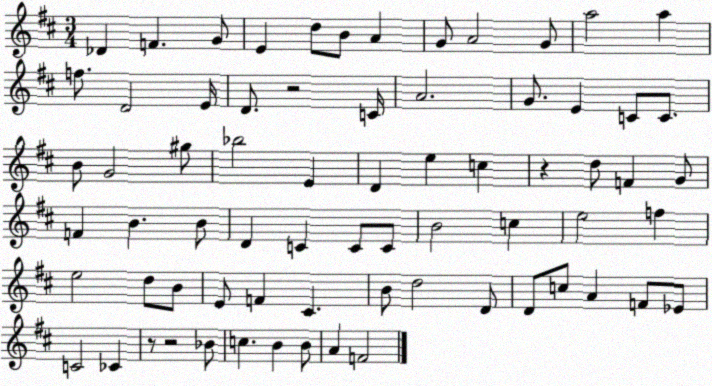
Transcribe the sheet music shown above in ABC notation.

X:1
T:
M:3/4
L:1/8
K:D
_D2 =F3 G | E2 d B A2 | G A4 G | a4 a2 |
=f3/2 D4 E/2 | D3/2 z4 =C/2 | A6 | G3/2 E2 =C =C3/2 |
B G4 ^g | _b4 E2 | D2 e2 =c2 | z2 d =F2 G |
=F2 B3 B | D2 =C2 =C =C | B4 =c2 | e4 =f2 |
e4 d B | E =F2 C3 | B d4 D | D =c A2 =F _E |
=C4 _C2 | z z4 _B | =c3 B2 B | A2 =F4 |]